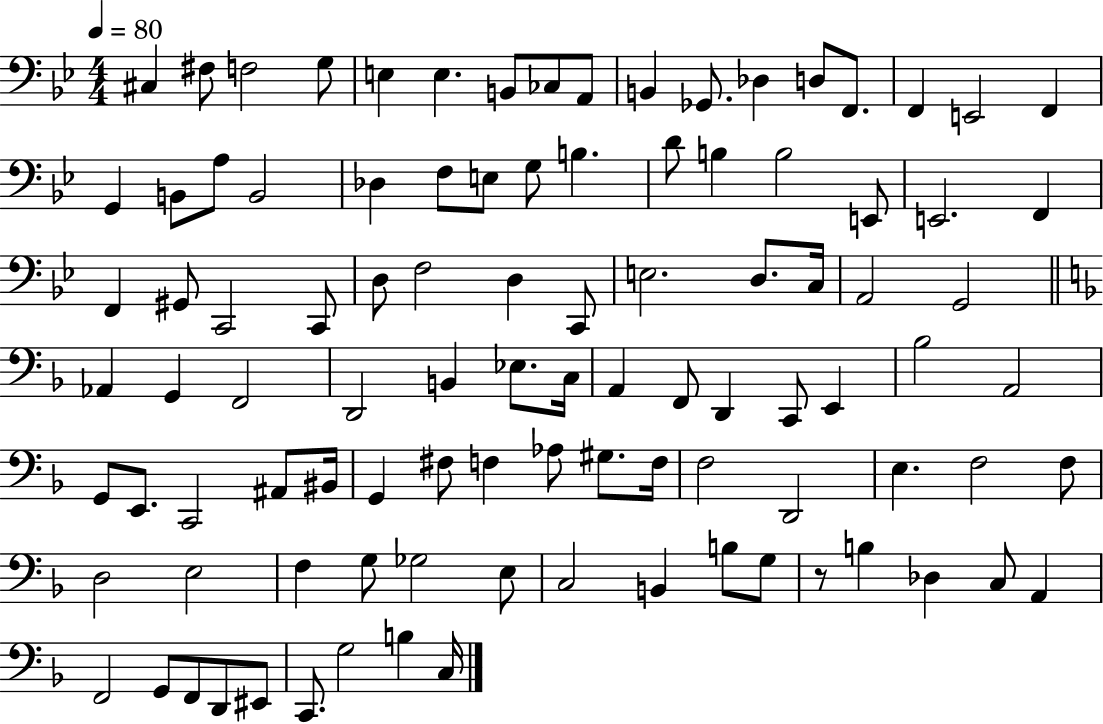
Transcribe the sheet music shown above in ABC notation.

X:1
T:
M:4/4
L:1/8
Q:1/4=80
K:Bb clef=bass
^C,2 ^F, =F,4 G, | =E,2 =E,3 =B,, _C, A,, | =B,,2 _G,,3/2 _D,2 =D, F,,3/2 | F,,2 =E,,4 F,,2 |
G,,2 =B,, A, =B,,4 | _D,2 F, =E, G, =B,3 | D =B,2 =B,4 =E,, | =E,,6 F,,2 |
F,,2 ^G,, C,,4 C,, | D, F,4 D,2 C,, | =E,6 D,3/2 C,/2 | A,,4 G,,4 ||
K:Dm clef=bass
_A,,2 G,,2 F,,4 | D,,4 =B,,2 _E,3/2 C,/2 | A,,2 F,, D,,2 C,, E,,2 | B,4 A,,4 |
G,, E,,3/2 C,,4 ^A,, ^B,,/2 | G,,2 ^F, =F,2 _A, ^G,3/2 =F,/2 | F,4 D,,4 | E,3 F,4 F, |
D,4 E,4 | F,2 G, _G,4 E, | C,4 =B,,2 =B, G, | z =B,2 _D,2 C, A,,2 |
F,,4 G,, F,, D,, ^E,, | C,,3/2 G,4 =B,2 C,/2 |]